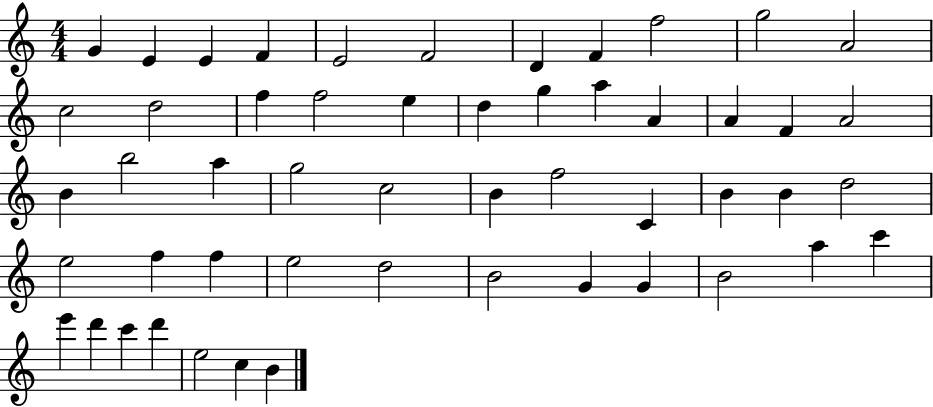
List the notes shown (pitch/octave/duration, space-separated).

G4/q E4/q E4/q F4/q E4/h F4/h D4/q F4/q F5/h G5/h A4/h C5/h D5/h F5/q F5/h E5/q D5/q G5/q A5/q A4/q A4/q F4/q A4/h B4/q B5/h A5/q G5/h C5/h B4/q F5/h C4/q B4/q B4/q D5/h E5/h F5/q F5/q E5/h D5/h B4/h G4/q G4/q B4/h A5/q C6/q E6/q D6/q C6/q D6/q E5/h C5/q B4/q